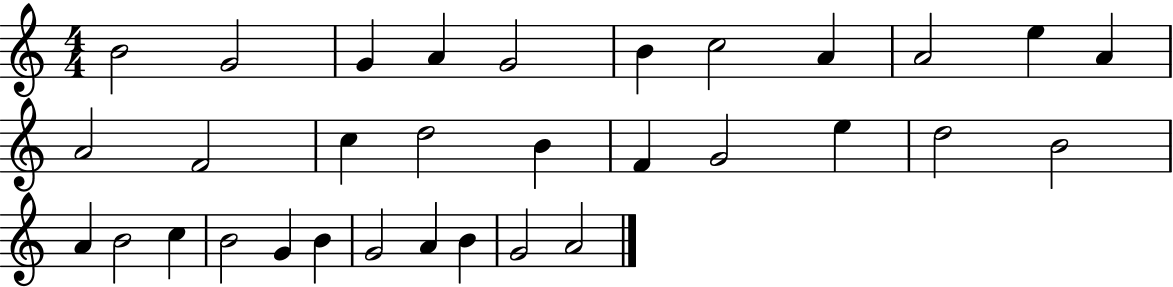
{
  \clef treble
  \numericTimeSignature
  \time 4/4
  \key c \major
  b'2 g'2 | g'4 a'4 g'2 | b'4 c''2 a'4 | a'2 e''4 a'4 | \break a'2 f'2 | c''4 d''2 b'4 | f'4 g'2 e''4 | d''2 b'2 | \break a'4 b'2 c''4 | b'2 g'4 b'4 | g'2 a'4 b'4 | g'2 a'2 | \break \bar "|."
}